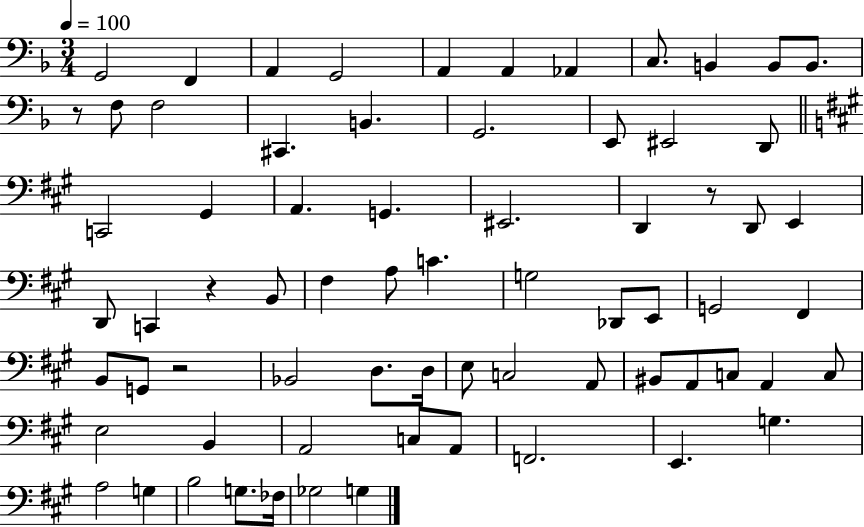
G2/h F2/q A2/q G2/h A2/q A2/q Ab2/q C3/e. B2/q B2/e B2/e. R/e F3/e F3/h C#2/q. B2/q. G2/h. E2/e E#2/h D2/e C2/h G#2/q A2/q. G2/q. E#2/h. D2/q R/e D2/e E2/q D2/e C2/q R/q B2/e F#3/q A3/e C4/q. G3/h Db2/e E2/e G2/h F#2/q B2/e G2/e R/h Bb2/h D3/e. D3/s E3/e C3/h A2/e B#2/e A2/e C3/e A2/q C3/e E3/h B2/q A2/h C3/e A2/e F2/h. E2/q. G3/q. A3/h G3/q B3/h G3/e. Fb3/s Gb3/h G3/q